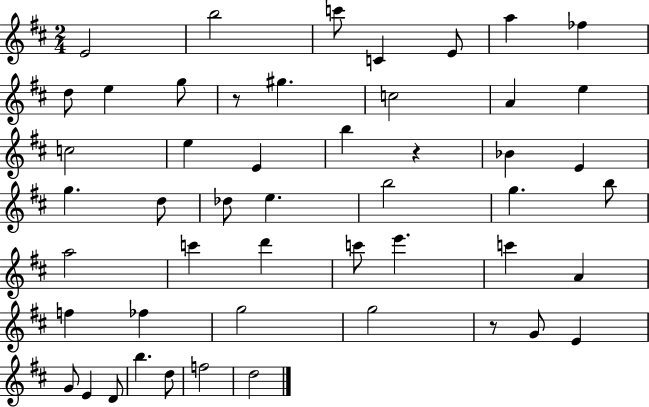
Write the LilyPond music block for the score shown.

{
  \clef treble
  \numericTimeSignature
  \time 2/4
  \key d \major
  e'2 | b''2 | c'''8 c'4 e'8 | a''4 fes''4 | \break d''8 e''4 g''8 | r8 gis''4. | c''2 | a'4 e''4 | \break c''2 | e''4 e'4 | b''4 r4 | bes'4 e'4 | \break g''4. d''8 | des''8 e''4. | b''2 | g''4. b''8 | \break a''2 | c'''4 d'''4 | c'''8 e'''4. | c'''4 a'4 | \break f''4 fes''4 | g''2 | g''2 | r8 g'8 e'4 | \break g'8 e'4 d'8 | b''4. d''8 | f''2 | d''2 | \break \bar "|."
}